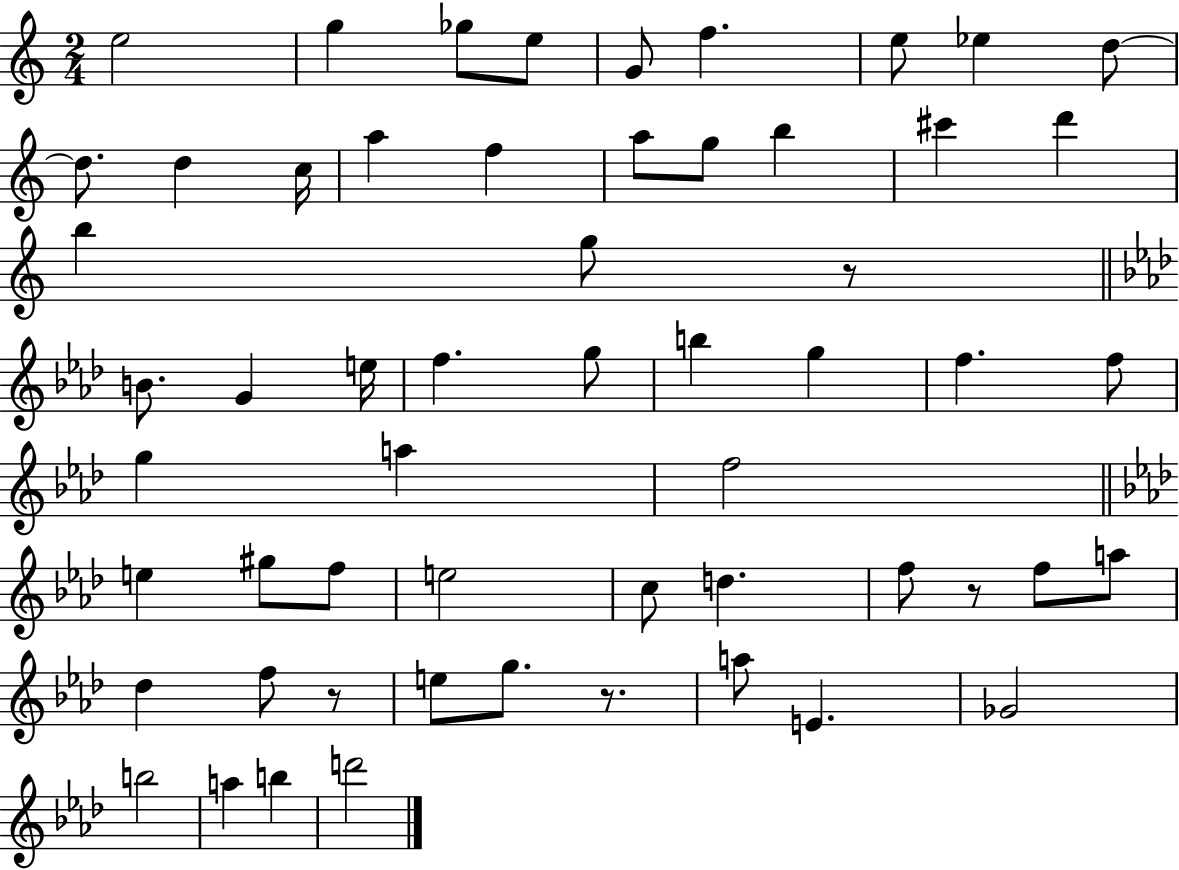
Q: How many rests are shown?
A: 4